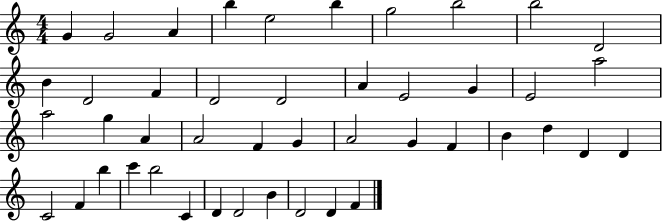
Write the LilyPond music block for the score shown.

{
  \clef treble
  \numericTimeSignature
  \time 4/4
  \key c \major
  g'4 g'2 a'4 | b''4 e''2 b''4 | g''2 b''2 | b''2 d'2 | \break b'4 d'2 f'4 | d'2 d'2 | a'4 e'2 g'4 | e'2 a''2 | \break a''2 g''4 a'4 | a'2 f'4 g'4 | a'2 g'4 f'4 | b'4 d''4 d'4 d'4 | \break c'2 f'4 b''4 | c'''4 b''2 c'4 | d'4 d'2 b'4 | d'2 d'4 f'4 | \break \bar "|."
}